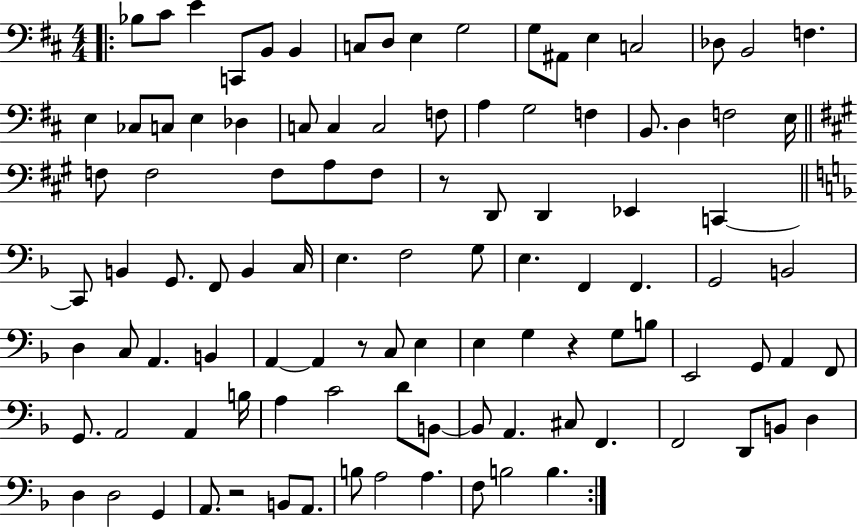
X:1
T:
M:4/4
L:1/8
K:D clef=bass
|: _B, C E2 =C,, =B,, =B,,2 | =C, D, E,2 G,4 | G, ^A,, E,2 =C,4 | _D, B,,4 =F,3 |
E,2 _C, =C, E,2 _D,2 | =C, =C,2 =C,4 =F, | A,2 G,4 =F,2 | B,,3/2 D,2 =F,4 E,/2 ||
K:A clef=bass
=F, =F,4 =F, A, =F, | z D,, D,,2 _E,,2 =C,,2- ||
K:F clef=bass
C,, =B,,2 G,,3/2 F,, =B,,2 C,/2 | E,3 F,4 G, | E,3 F,,2 F,,3 | G,,4 =B,,4 |
D,2 C, A,,3 =B,,2 | A,,2- A,,2 z C, E,2 | E,2 G,2 z2 G, =B, | E,,4 G,, A,,2 F,, |
G,,3/2 A,,4 A,,2 =B,/2 | A,2 C4 D =B,,- | =B,, A,,3 ^C, F,,3 | F,,4 D,, =B,, D,2 |
D,2 D,4 G,,2 | A,,3/2 z4 =B,, A,,3/2 | =B, A,4 A,3 | F, =B,4 =B,3 :|